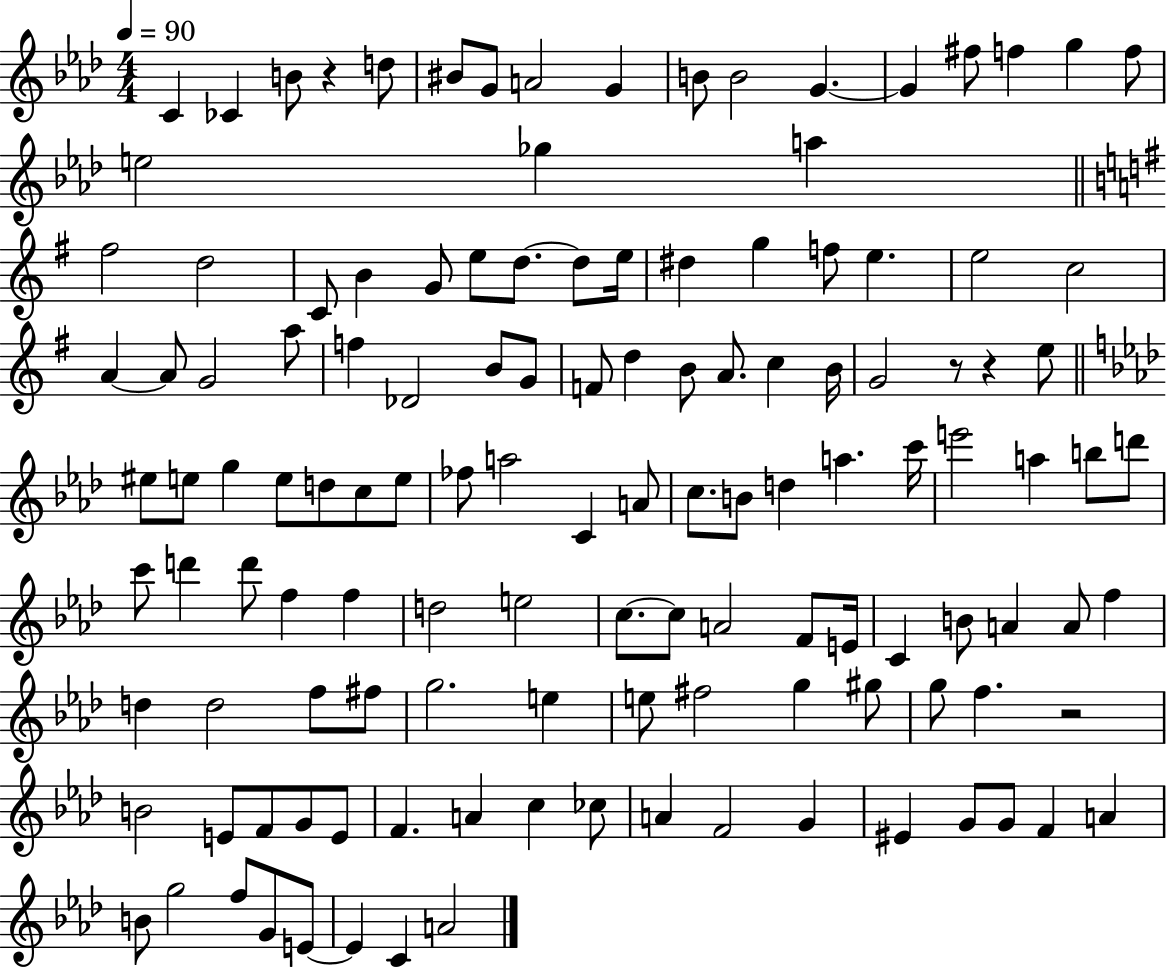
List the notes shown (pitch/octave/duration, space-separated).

C4/q Cb4/q B4/e R/q D5/e B#4/e G4/e A4/h G4/q B4/e B4/h G4/q. G4/q F#5/e F5/q G5/q F5/e E5/h Gb5/q A5/q F#5/h D5/h C4/e B4/q G4/e E5/e D5/e. D5/e E5/s D#5/q G5/q F5/e E5/q. E5/h C5/h A4/q A4/e G4/h A5/e F5/q Db4/h B4/e G4/e F4/e D5/q B4/e A4/e. C5/q B4/s G4/h R/e R/q E5/e E#5/e E5/e G5/q E5/e D5/e C5/e E5/e Fb5/e A5/h C4/q A4/e C5/e. B4/e D5/q A5/q. C6/s E6/h A5/q B5/e D6/e C6/e D6/q D6/e F5/q F5/q D5/h E5/h C5/e. C5/e A4/h F4/e E4/s C4/q B4/e A4/q A4/e F5/q D5/q D5/h F5/e F#5/e G5/h. E5/q E5/e F#5/h G5/q G#5/e G5/e F5/q. R/h B4/h E4/e F4/e G4/e E4/e F4/q. A4/q C5/q Cb5/e A4/q F4/h G4/q E#4/q G4/e G4/e F4/q A4/q B4/e G5/h F5/e G4/e E4/e E4/q C4/q A4/h